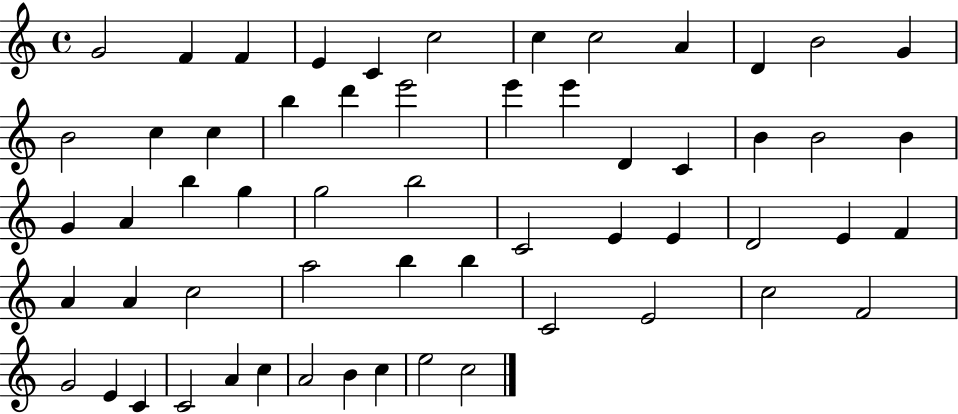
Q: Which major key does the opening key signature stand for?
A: C major